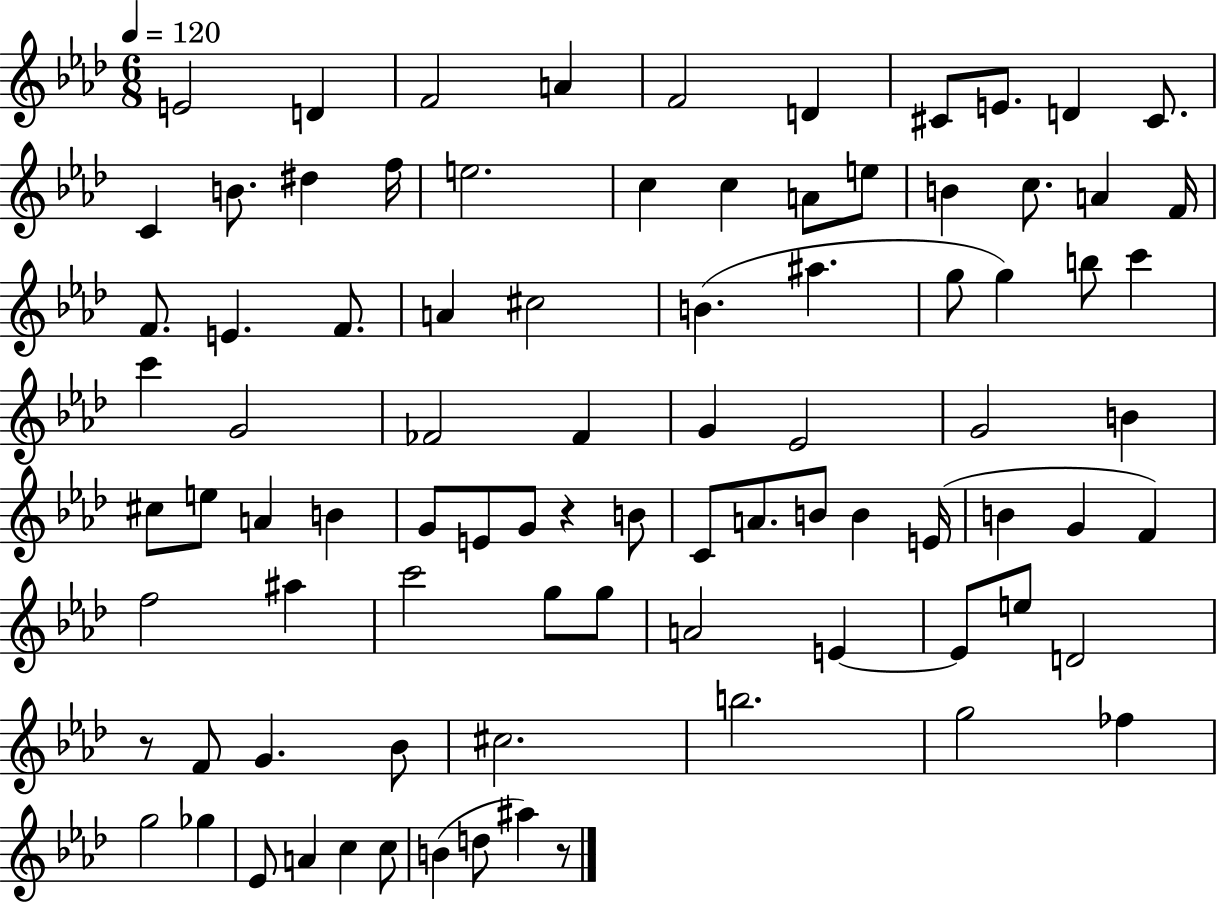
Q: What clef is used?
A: treble